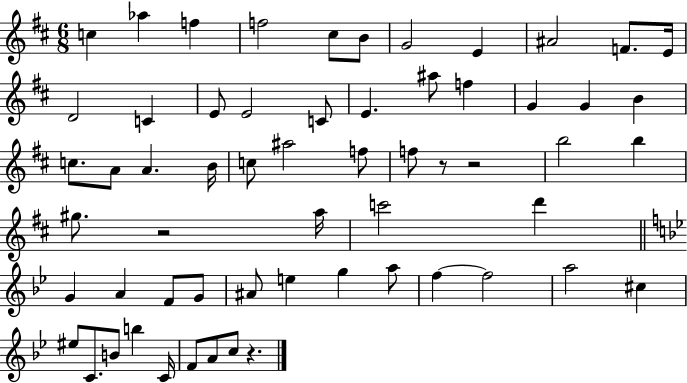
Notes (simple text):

C5/q Ab5/q F5/q F5/h C#5/e B4/e G4/h E4/q A#4/h F4/e. E4/s D4/h C4/q E4/e E4/h C4/e E4/q. A#5/e F5/q G4/q G4/q B4/q C5/e. A4/e A4/q. B4/s C5/e A#5/h F5/e F5/e R/e R/h B5/h B5/q G#5/e. R/h A5/s C6/h D6/q G4/q A4/q F4/e G4/e A#4/e E5/q G5/q A5/e F5/q F5/h A5/h C#5/q E#5/e C4/e. B4/e B5/q C4/s F4/e A4/e C5/e R/q.